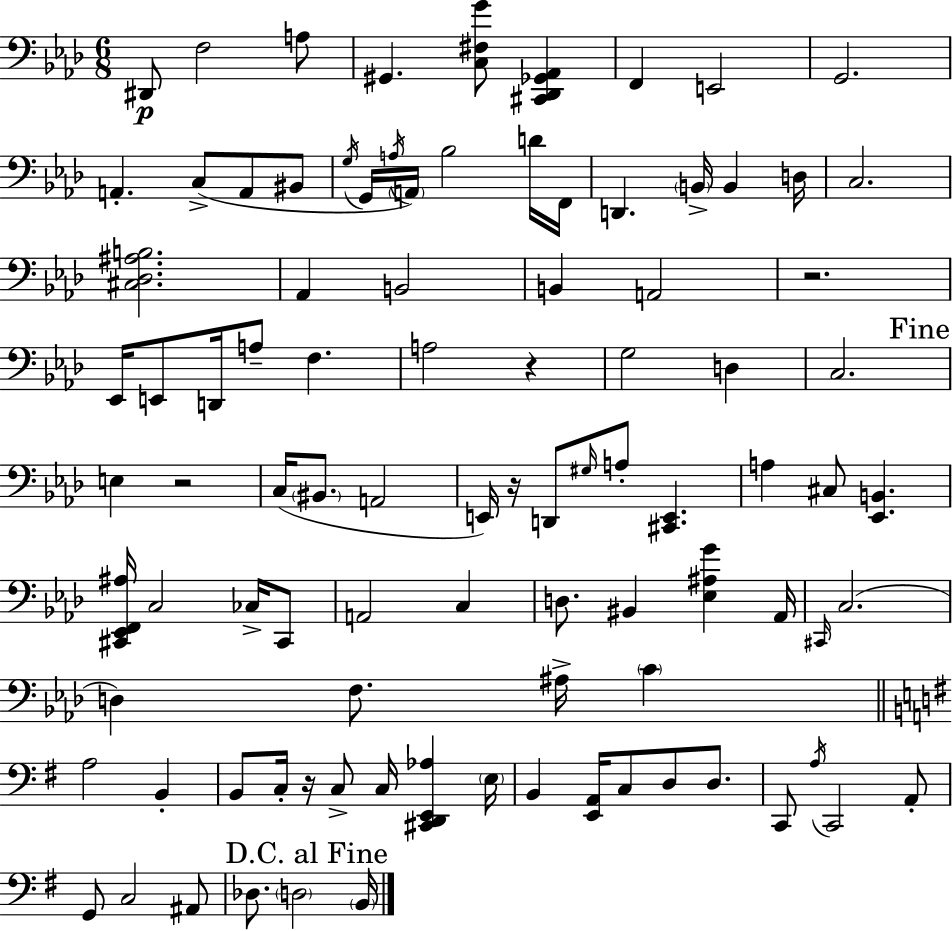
X:1
T:
M:6/8
L:1/8
K:Fm clef=bass
!p!^D,, F,4 =A, | ^G,,3 [C,^F,=G] [^C,,D,,_G,,A,,]2 | F,,2 =E,,4 | G,,6 |
.=A,,3 (!accent!C, =A,, ^B,, | {/G,/2} G,,/2 {/=A,/2} =A,,/2) B,4 =D/2 F,,/2 | =D,,3 !accent!=B,,/2 =B,,2 =D,/2 | C,6 |
[^C,D,^A,=B,]6 | A,,2 =B,,4 | =B,,2 =A,,4 | z6 |
E,,/2 =E,, =D,,/2 !tenuto!=A, F,3 | =A,4 z2 | G,4 =D,2 | C,6 "^Fine"|
=E,2 z4 | (C,/2 ^B,,3/2 =A,,4 | =E,,/2) z/2 =D,, {^G,/2} .=A, [^C,,=E,,]3 | =A,2 ^C, [E,,=B,,]3 |
[^C,,E,,F,,^A,]/2 =C,4 !accent!_C,/2 ^C,, | =A,,4 C,2 | =D,3/2 ^B,,2 [E,^A,G]2 _A,,/2 | {^C,,/2} (=C,6 |
=D,2) F,3/2 !accent!^A,/2 C2 ||
K:Em clef=bass
A,4 .B,,2 | B,, .C,/2 z/2 !accent!C, C,/2 [^C,,D,,E,,_A,]2 E,/2 | B,,2 [E,,A,,]/2 C, D, D,3/2 | C,, {/A,/2} C,,4 .A,, |
G,, C,4 ^A,, | _D,3/2 =D,4 B,,/2 "^D.C. al Fine"|]